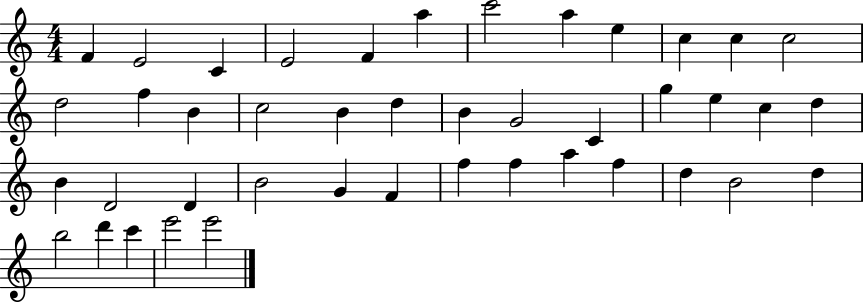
X:1
T:
M:4/4
L:1/8
K:C
F2 E4 C2 | E4 F2 a2 | c'4 a2 e2 | c2 c2 c4 |
d4 f2 B2 | c4 B2 d2 | B2 G4 C2 | g2 e2 c2 d2 |
B2 D4 D2 | B4 G2 F2 | f2 f2 a2 f2 | d2 B4 d2 |
b4 d'2 c'2 | e'4 e'4 |]